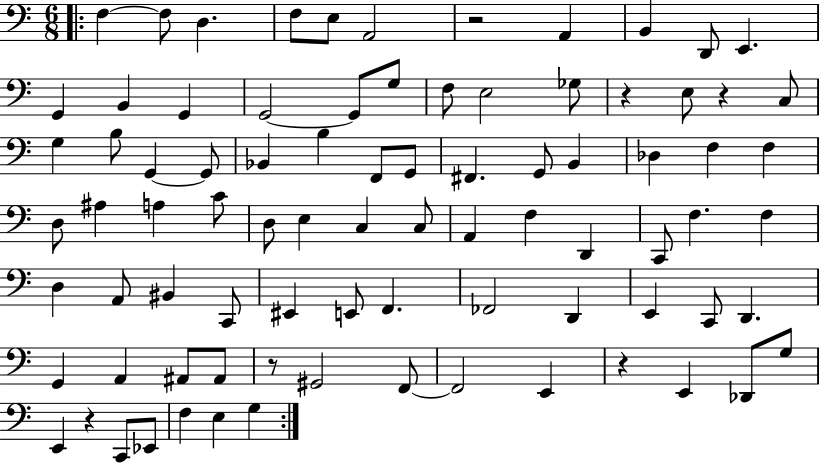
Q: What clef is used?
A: bass